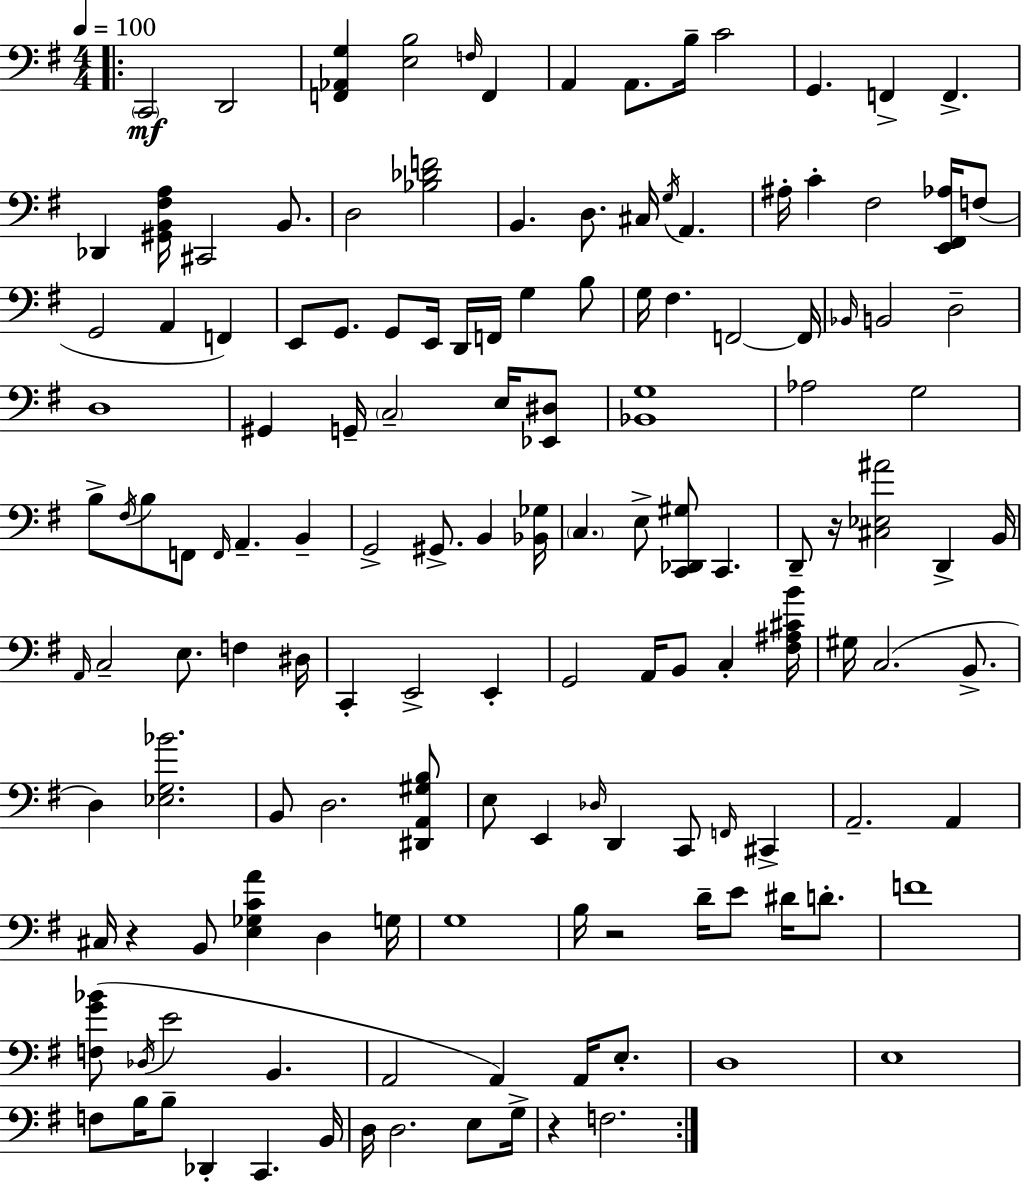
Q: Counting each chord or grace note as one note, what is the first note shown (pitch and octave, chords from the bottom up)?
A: C2